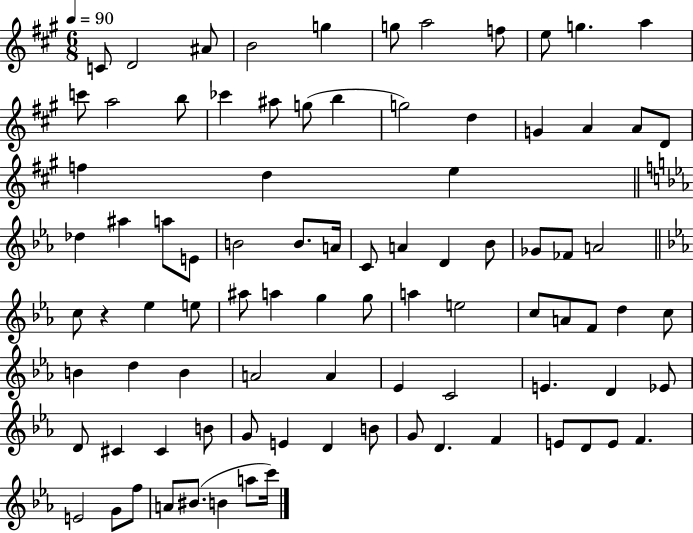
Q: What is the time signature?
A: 6/8